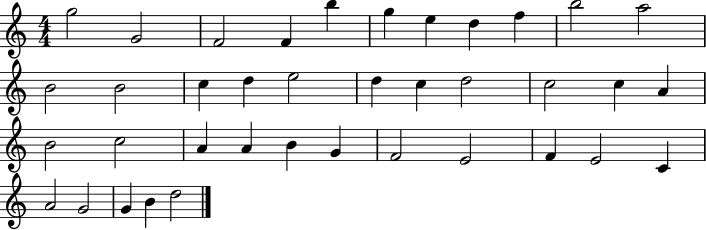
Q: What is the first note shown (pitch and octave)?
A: G5